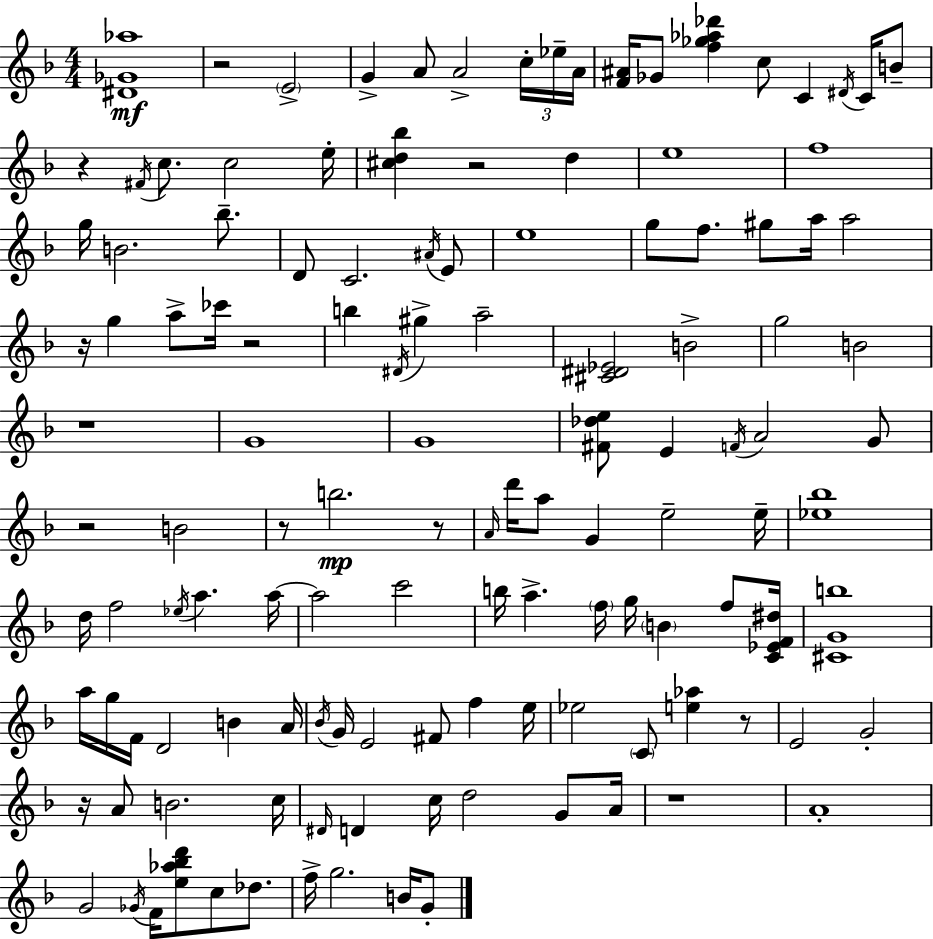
X:1
T:
M:4/4
L:1/8
K:Dm
!mf![^D_G_a]8 | z4 !accent!E4 | !accent!G2 A !accent!A4 (3.c/2 !tenuto!_e/2 A/2 | [F^A]/2 _G [f_g_a_d']2 c C2 {/^D/2} C/2 !tenuto!=B |
z2 {/^F/2} c3/2 c4 .e/2 | [^cdb]2 z4 d2 | e8 | f8 |
g/2 =B6 !tenuto!_b3/2 | D C6 {/^A/2} E | e8 | g f3/2 ^g a/2 a4 |
z/2 g2 !accent!a _c'/2 z4 | =b2 {/^D/2} !accent!^g2 !tenuto!a4 | [^C^D_E]4 !accent!=B4 | g4 =B4 |
z8 | G8 | G8 | [^F_de] E2 {/=F/2} A4 G |
z4 =B4 | z !mp!=b6 z | {A/2} d'/2 a G2 !tenuto!e4 !tenuto!e/2 | [_eb]8 |
d/2 f4 {/_e/2} a3 a/2- | a4 c'4 | =b/2 !accent!a3 f/2 g/2 =B2 f [C_EF^d]/2 | [^CG=b]8 |
a/2 g/2 F/2 D4 =B2 A/2 | {/B/2} G/2 E4 ^F =f2 e/2 | _e4 C [=e_a]2 z | E4 .G4 |
z/2 A =B6 c/2 | {^D/2} =D2 c/2 =d4 G A/2 | z8 | .A8 |
G4 {/_G/2} F/2 [e_abd'] c _d3/2 | !accent!f/2 g6 =B/2 .G |]